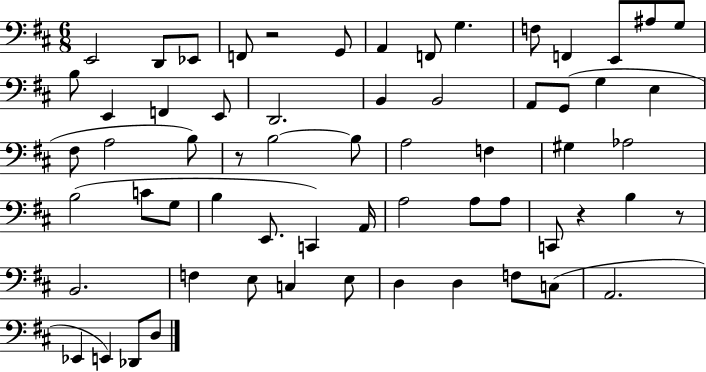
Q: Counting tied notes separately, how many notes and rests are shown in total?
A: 63